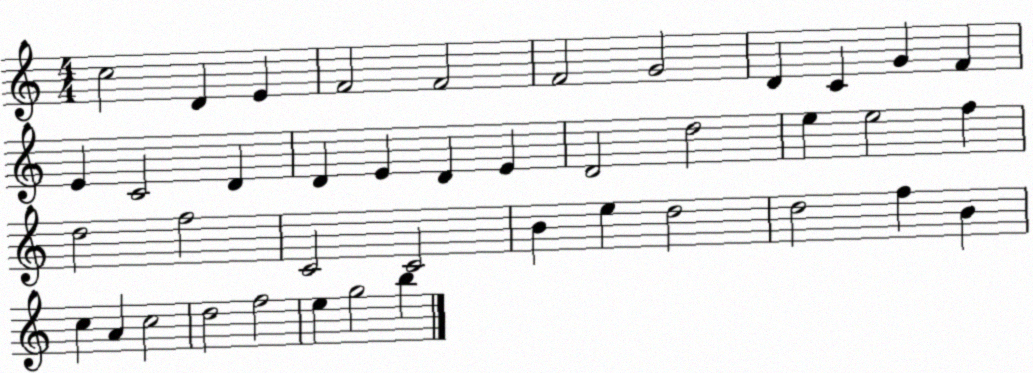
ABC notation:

X:1
T:
M:4/4
L:1/8
K:C
c4 D2 E2 | F4 F4 | F4 G4 | D2 C2 G2 F2 |
E2 C4 D2 | D2 E2 D2 E2 | D4 d4 | e2 e4 f2 |
d4 f4 | C4 C4 | B2 e2 d4 | d4 f2 B2 |
c2 A2 c4 | d4 f4 | e2 g4 b2 |]